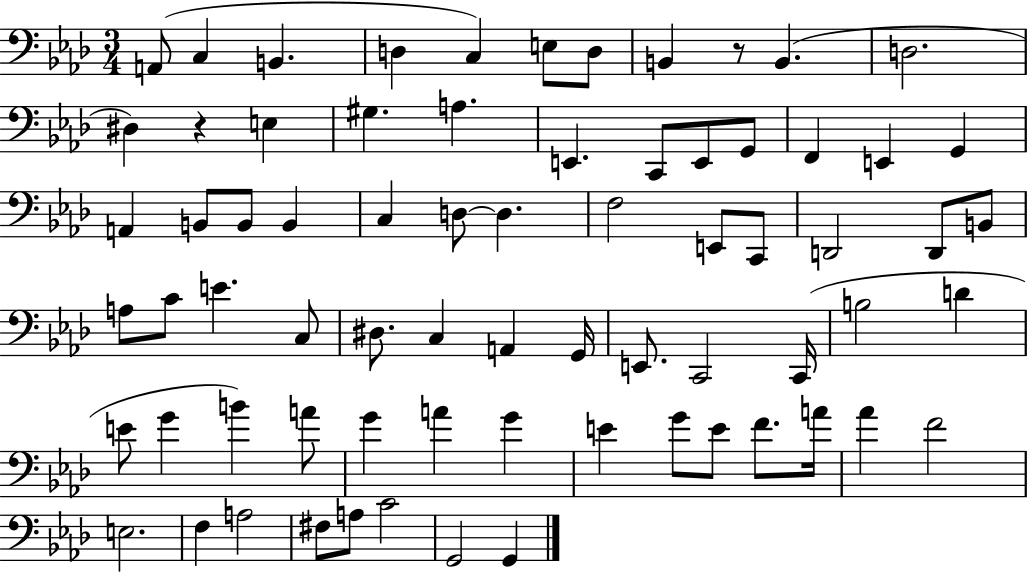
A2/e C3/q B2/q. D3/q C3/q E3/e D3/e B2/q R/e B2/q. D3/h. D#3/q R/q E3/q G#3/q. A3/q. E2/q. C2/e E2/e G2/e F2/q E2/q G2/q A2/q B2/e B2/e B2/q C3/q D3/e D3/q. F3/h E2/e C2/e D2/h D2/e B2/e A3/e C4/e E4/q. C3/e D#3/e. C3/q A2/q G2/s E2/e. C2/h C2/s B3/h D4/q E4/e G4/q B4/q A4/e G4/q A4/q G4/q E4/q G4/e E4/e F4/e. A4/s Ab4/q F4/h E3/h. F3/q A3/h F#3/e A3/e C4/h G2/h G2/q